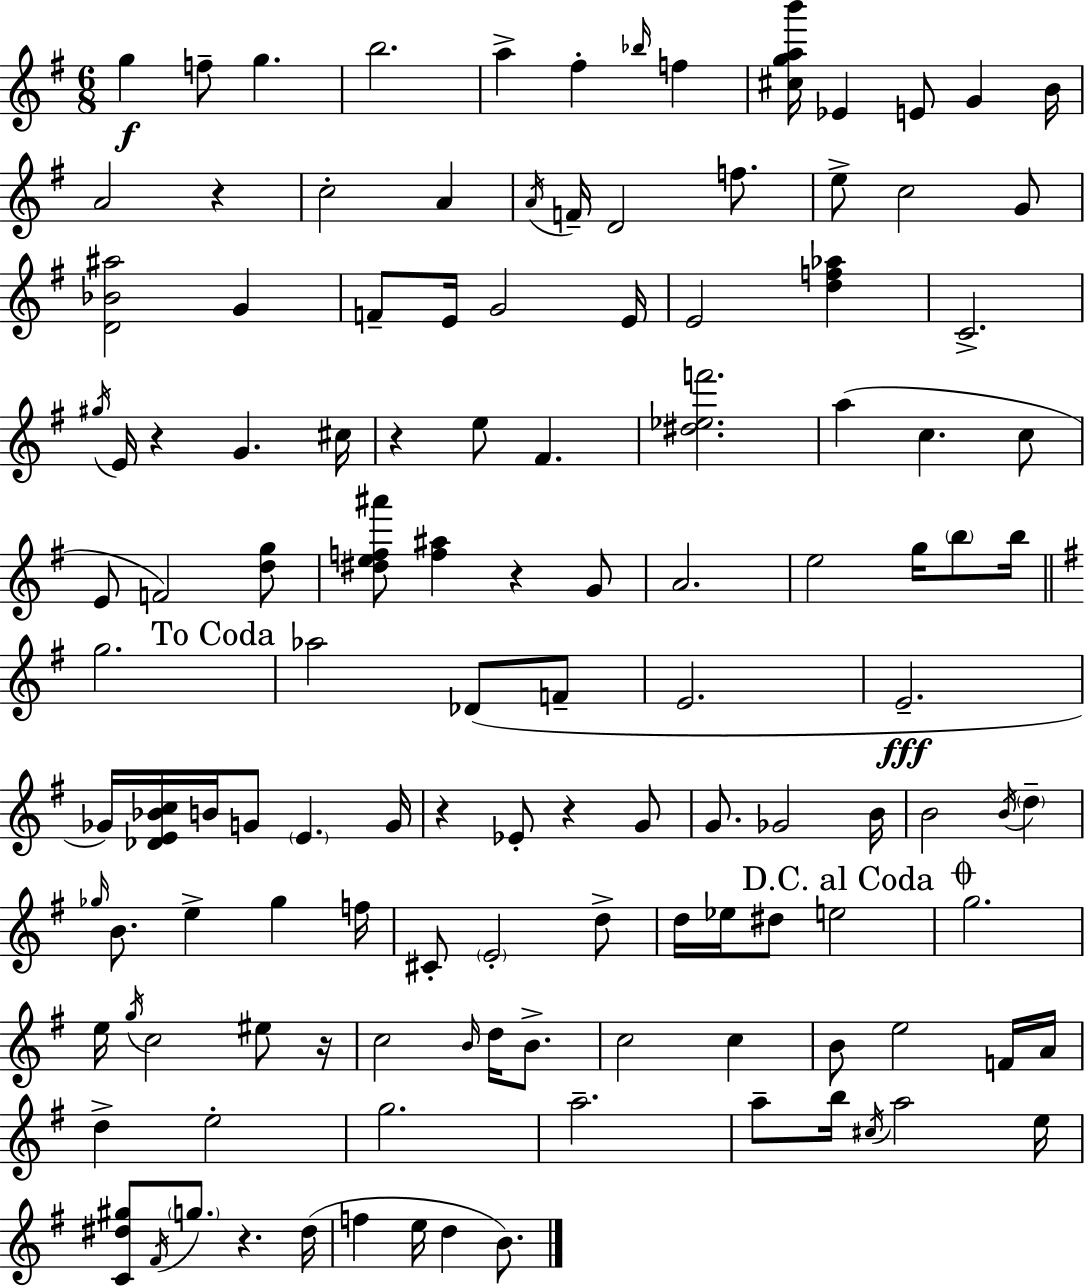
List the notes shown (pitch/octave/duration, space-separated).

G5/q F5/e G5/q. B5/h. A5/q F#5/q {Bb5/s} F5/q [C#5,G5,A5,B6]/s Eb4/q E4/e G4/q B4/s A4/h R/q C5/h A4/q {A4/s} F4/s D4/h F5/e. E5/e C5/h G4/e [D4,Bb4,A#5]/h G4/q F4/e E4/s G4/h E4/s E4/h [D5,F5,Ab5]/q C4/h. {G#5/s} E4/s R/q G4/q. C#5/s R/q E5/e F#4/q. [D#5,Eb5,F6]/h. A5/q C5/q. C5/e E4/e F4/h [D5,G5]/e [D#5,E5,F5,A#6]/e [F5,A#5]/q R/q G4/e A4/h. E5/h G5/s B5/e B5/s G5/h. Ab5/h Db4/e F4/e E4/h. E4/h. Gb4/s [Db4,E4,Bb4,C5]/s B4/s G4/e E4/q. G4/s R/q Eb4/e R/q G4/e G4/e. Gb4/h B4/s B4/h {B4/s} D5/q {Gb5/s} B4/e. E5/q Gb5/q F5/s C#4/e E4/h D5/e D5/s Eb5/s D#5/e E5/h G5/h. E5/s {G5/s} C5/h E#5/e R/s C5/h {B4/s} D5/s B4/e. C5/h C5/q B4/e E5/h F4/s A4/s D5/q E5/h G5/h. A5/h. A5/e B5/s {C#5/s} A5/h E5/s [C4,D#5,G#5]/e {F#4/s} G5/e. R/q. D#5/s F5/q E5/s D5/q B4/e.